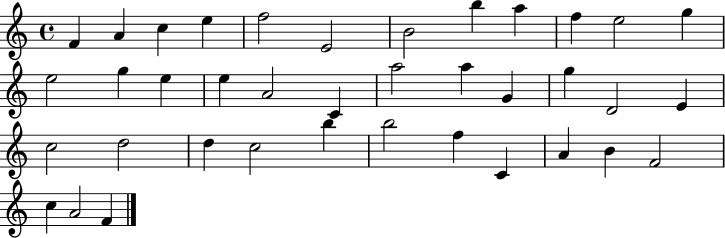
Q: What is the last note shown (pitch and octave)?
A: F4